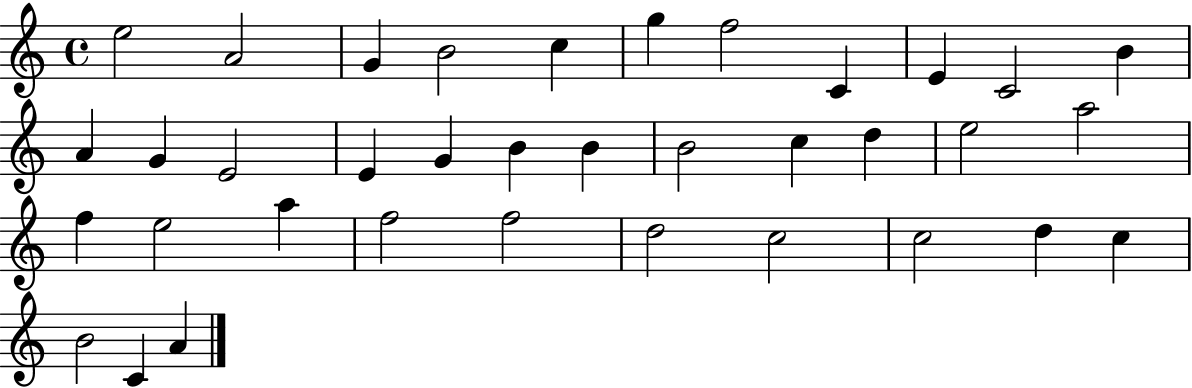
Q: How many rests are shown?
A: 0